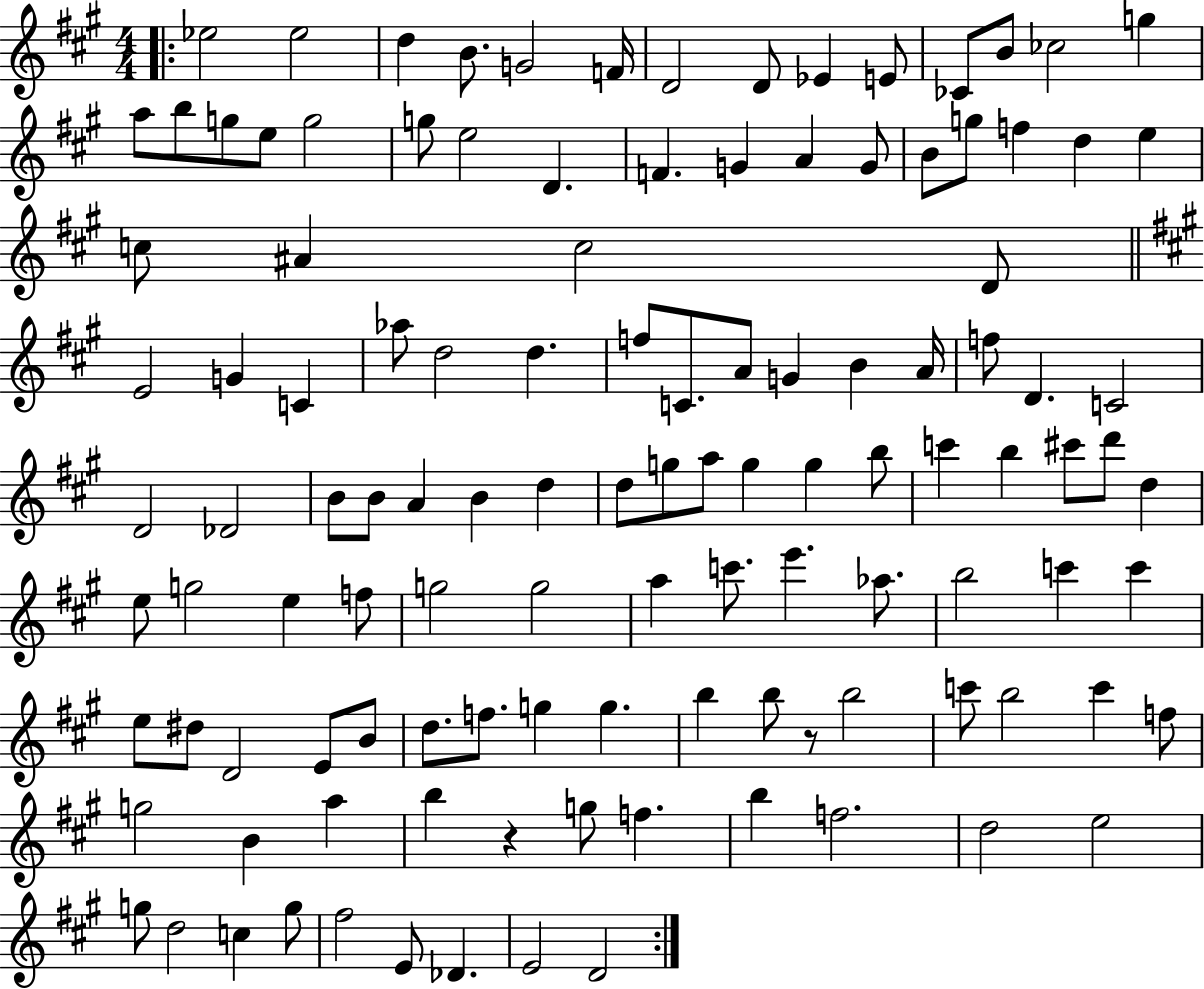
{
  \clef treble
  \numericTimeSignature
  \time 4/4
  \key a \major
  \repeat volta 2 { \bar ".|:" ees''2 ees''2 | d''4 b'8. g'2 f'16 | d'2 d'8 ees'4 e'8 | ces'8 b'8 ces''2 g''4 | \break a''8 b''8 g''8 e''8 g''2 | g''8 e''2 d'4. | f'4. g'4 a'4 g'8 | b'8 g''8 f''4 d''4 e''4 | \break c''8 ais'4 c''2 d'8 | \bar "||" \break \key a \major e'2 g'4 c'4 | aes''8 d''2 d''4. | f''8 c'8. a'8 g'4 b'4 a'16 | f''8 d'4. c'2 | \break d'2 des'2 | b'8 b'8 a'4 b'4 d''4 | d''8 g''8 a''8 g''4 g''4 b''8 | c'''4 b''4 cis'''8 d'''8 d''4 | \break e''8 g''2 e''4 f''8 | g''2 g''2 | a''4 c'''8. e'''4. aes''8. | b''2 c'''4 c'''4 | \break e''8 dis''8 d'2 e'8 b'8 | d''8. f''8. g''4 g''4. | b''4 b''8 r8 b''2 | c'''8 b''2 c'''4 f''8 | \break g''2 b'4 a''4 | b''4 r4 g''8 f''4. | b''4 f''2. | d''2 e''2 | \break g''8 d''2 c''4 g''8 | fis''2 e'8 des'4. | e'2 d'2 | }
}